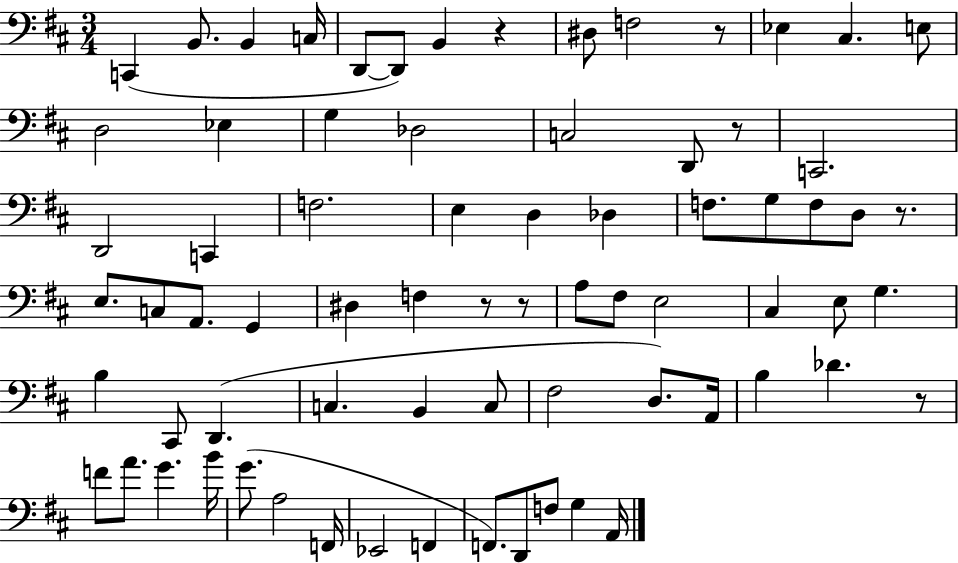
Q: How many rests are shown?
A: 7